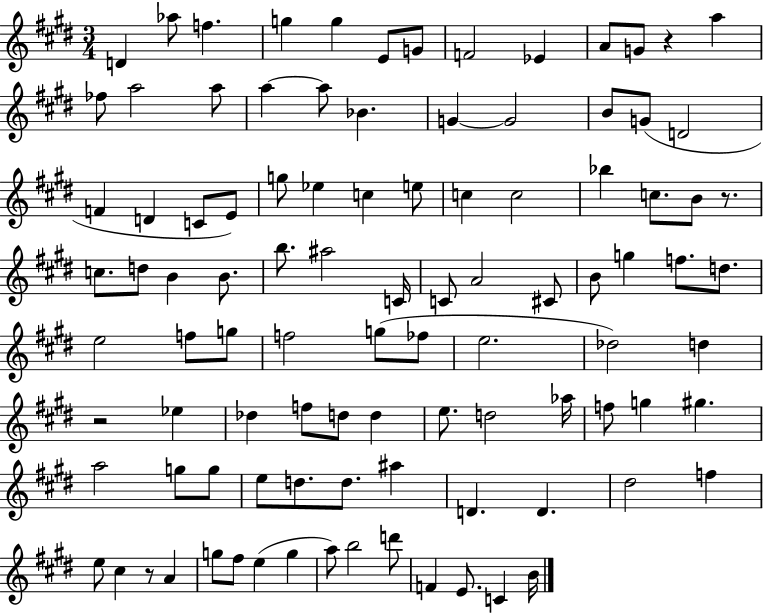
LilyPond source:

{
  \clef treble
  \numericTimeSignature
  \time 3/4
  \key e \major
  d'4 aes''8 f''4. | g''4 g''4 e'8 g'8 | f'2 ees'4 | a'8 g'8 r4 a''4 | \break fes''8 a''2 a''8 | a''4~ a''8 bes'4. | g'4~ g'2 | b'8 g'8( d'2 | \break f'4 d'4 c'8 e'8) | g''8 ees''4 c''4 e''8 | c''4 c''2 | bes''4 c''8. b'8 r8. | \break c''8. d''8 b'4 b'8. | b''8. ais''2 c'16 | c'8 a'2 cis'8 | b'8 g''4 f''8. d''8. | \break e''2 f''8 g''8 | f''2 g''8( fes''8 | e''2. | des''2) d''4 | \break r2 ees''4 | des''4 f''8 d''8 d''4 | e''8. d''2 aes''16 | f''8 g''4 gis''4. | \break a''2 g''8 g''8 | e''8 d''8. d''8. ais''4 | d'4. d'4. | dis''2 f''4 | \break e''8 cis''4 r8 a'4 | g''8 fis''8 e''4( g''4 | a''8) b''2 d'''8 | f'4 e'8. c'4 b'16 | \break \bar "|."
}